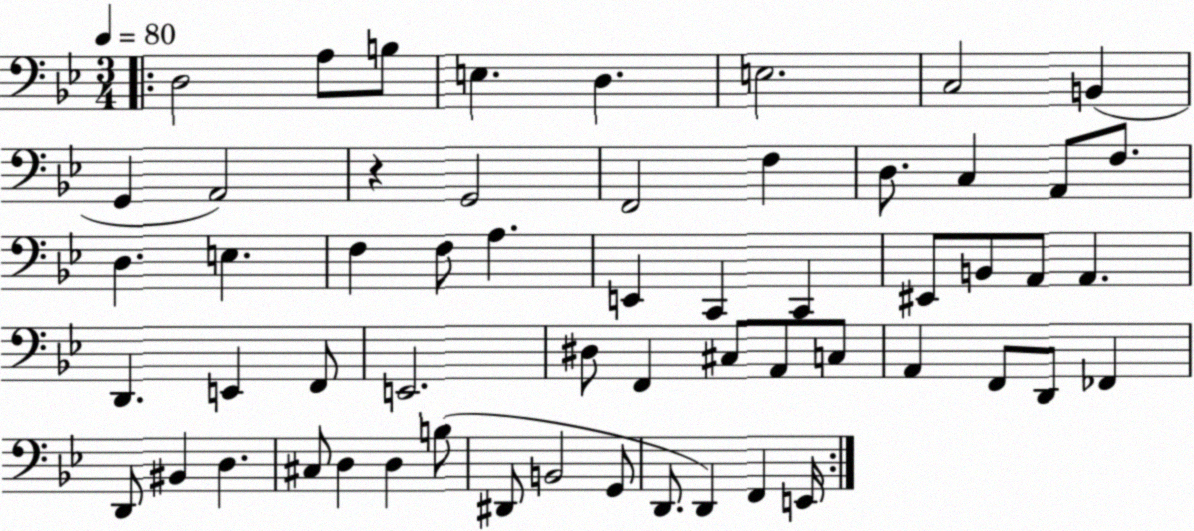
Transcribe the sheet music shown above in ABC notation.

X:1
T:
M:3/4
L:1/8
Q:1/4=80
K:Bb clef=bass
|: D,4 A, =B, | =E,3 D,3 | =E,6 | C,4 (=B,,2 |
G,,2 A,,4) | z2 G,,4 | F,,4 F,2 | D,3/2 C,2 A,, F,3/2 |
D,3 =E,3 | F,2 F, A,3 | =E,,2 C,,2 C,,2 | ^E,, =B,, A,, A,,3 |
D,,3 =E,,2 F,, | =E,,6 | ^D, F,,2 ^C, A,, =C, | A,,2 F,, D,, _F,,2 |
D,, ^B,,2 D,3 | ^C, D,2 D,2 (=B, | ^D,, =B,,4 G,, | D,,3/2 D,,2) F,,2 =E,,/2 :|